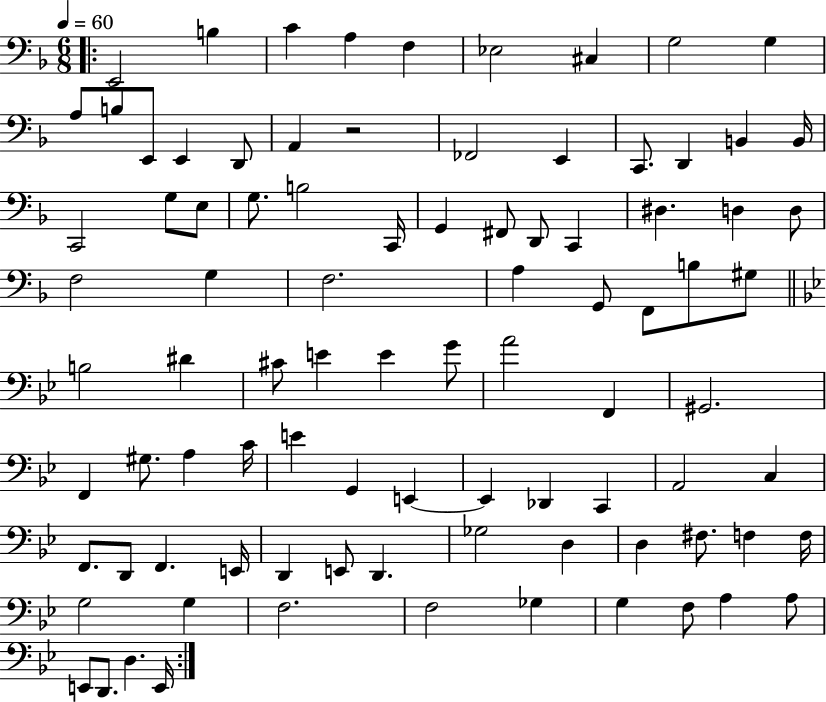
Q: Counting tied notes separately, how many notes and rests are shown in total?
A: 90